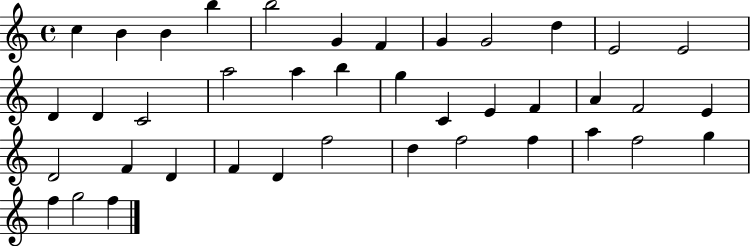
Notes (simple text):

C5/q B4/q B4/q B5/q B5/h G4/q F4/q G4/q G4/h D5/q E4/h E4/h D4/q D4/q C4/h A5/h A5/q B5/q G5/q C4/q E4/q F4/q A4/q F4/h E4/q D4/h F4/q D4/q F4/q D4/q F5/h D5/q F5/h F5/q A5/q F5/h G5/q F5/q G5/h F5/q